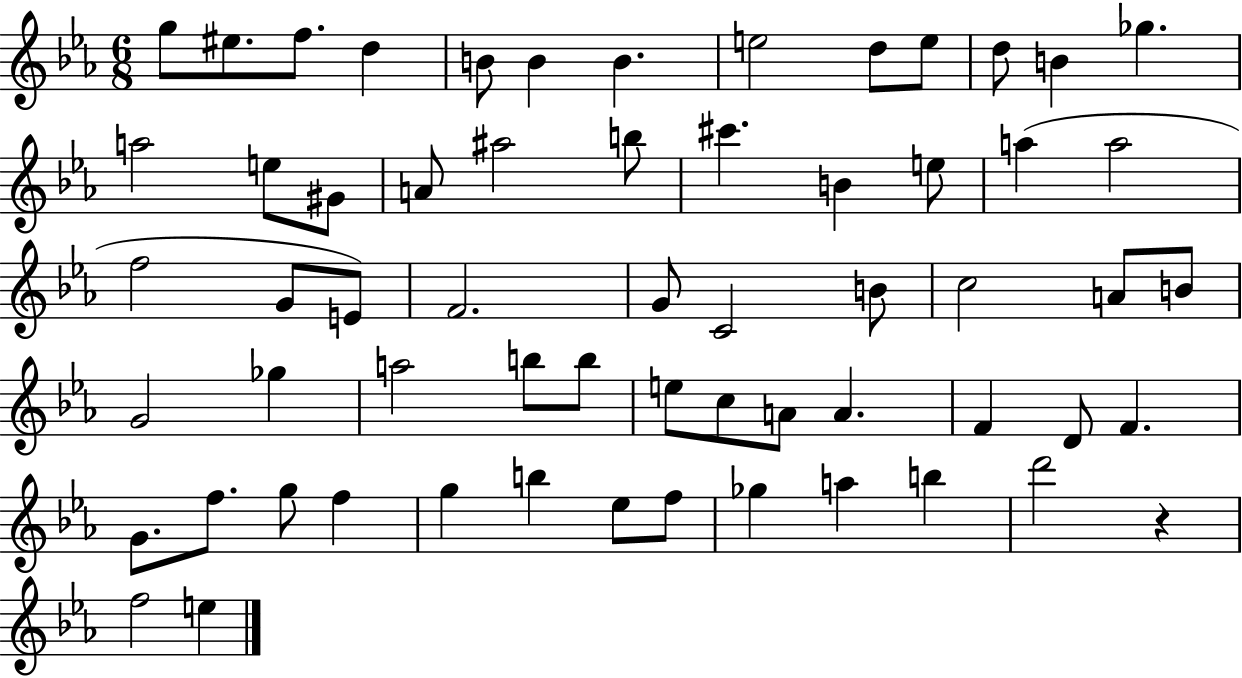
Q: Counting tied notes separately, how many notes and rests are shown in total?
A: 61